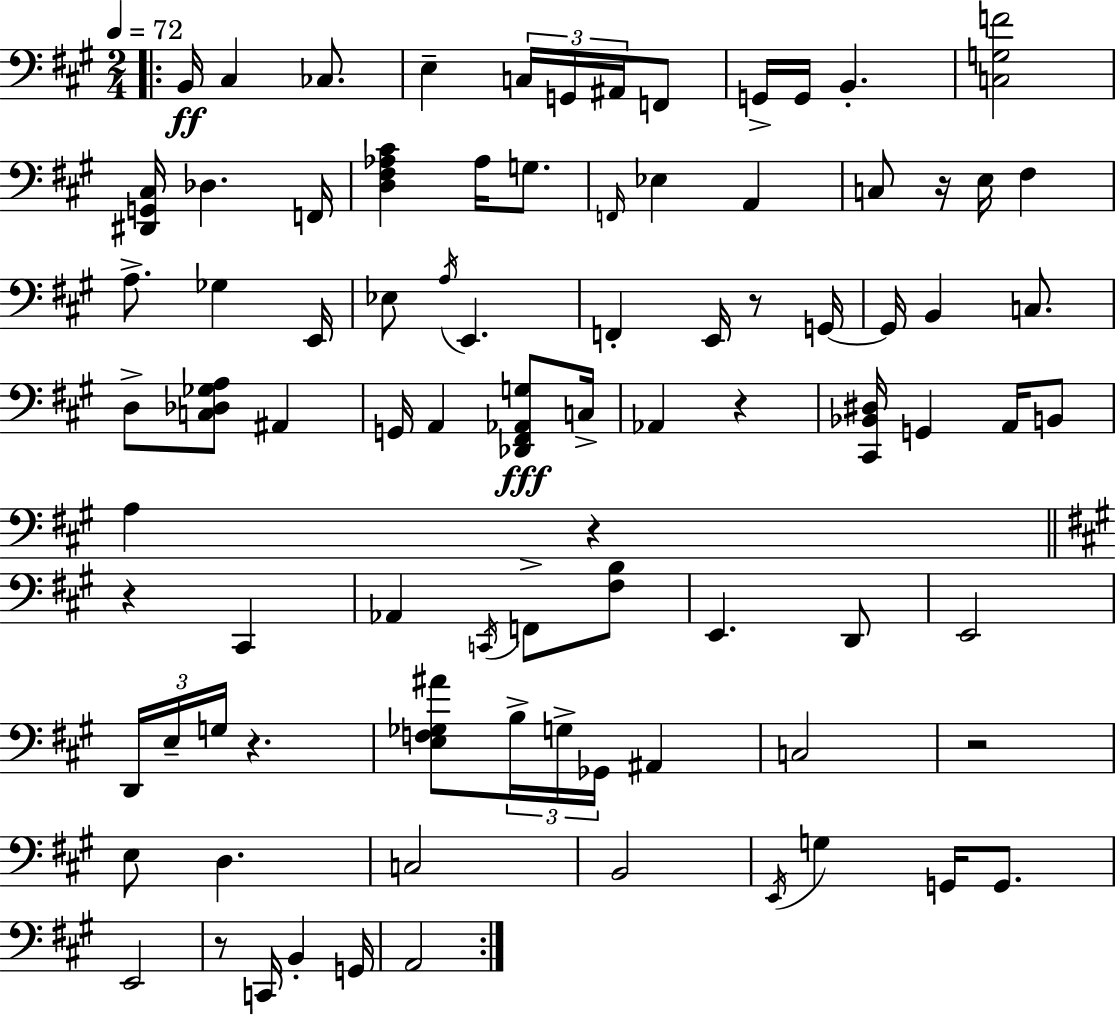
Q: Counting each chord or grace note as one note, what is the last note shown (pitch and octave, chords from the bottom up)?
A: A2